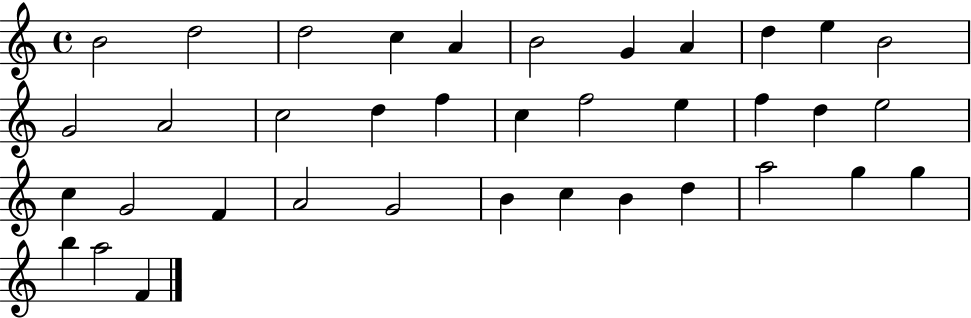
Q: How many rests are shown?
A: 0